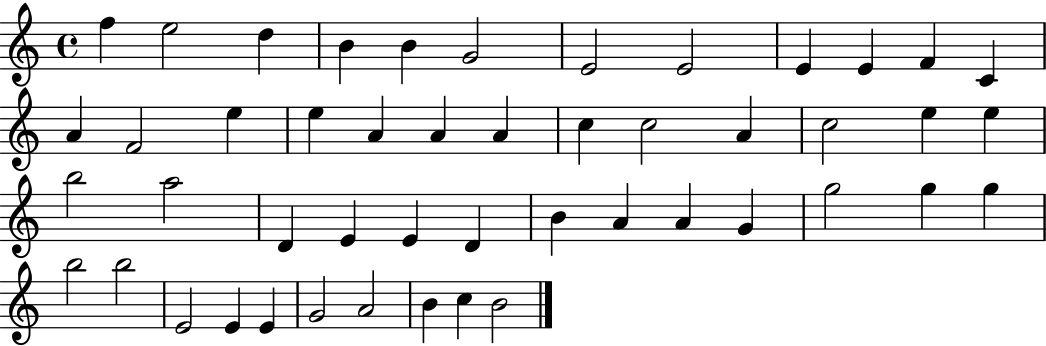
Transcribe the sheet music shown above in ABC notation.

X:1
T:
M:C
L:1/8
K:C
f2 e4 d2 | B2 B2 G4 | E4 E4 | E2 E2 F2 C2 |
A2 F4 e2 | e2 A2 A2 A2 | c2 c4 A2 | c4 e2 e2 |
b4 a4 | D2 E2 E2 D2 | B2 A2 A2 G2 | g4 g2 g2 |
b4 b4 | E4 E2 E2 | G4 A4 | B2 c2 B4 |]